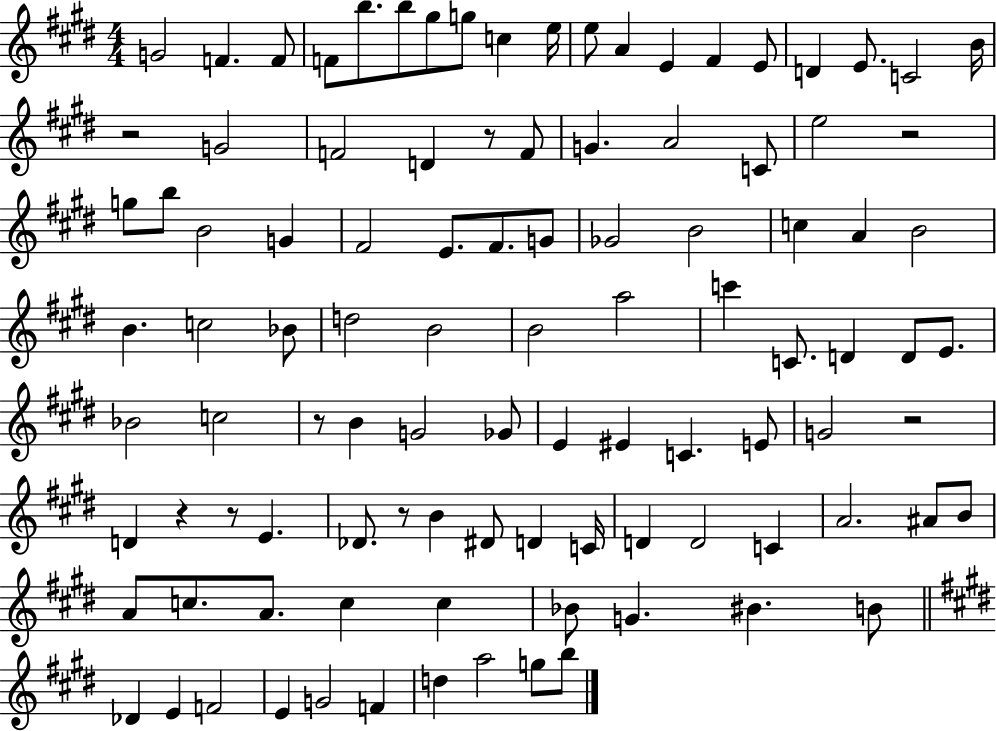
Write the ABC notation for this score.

X:1
T:
M:4/4
L:1/8
K:E
=G4 =F3 =F | =F b3/2 b g =g =c2 e/2 | e A2 E2 F2 E | =D2 E3/2 =C4 B/2 |
z4 =G4 | =F4 =D2 z =F | =G3 A4 =C | e4 z4 |
=g b B4 =G2 | F4 E3/2 F3/2 =G | _G4 B4 | =c2 A2 B4 |
B3 =c4 _B | =d4 B4 | B4 a4 | =c'2 =C3/2 =D2 =D E3/2 |
_B4 =c4 | z B2 =G4 _G | E2 ^E2 =C3 =E | =G4 z4 |
=D2 z2 z E3 | _D3/2 z B2 ^D =D2 =C/2 | =D2 =D4 =C2 | A6 ^A B |
A =c3/2 A3/2 =c2 =c2 | _B =G3 ^B3 =B ||
K:E
_D2 E2 =F4 | E2 =G4 =F2 | =d2 a4 =g b |]